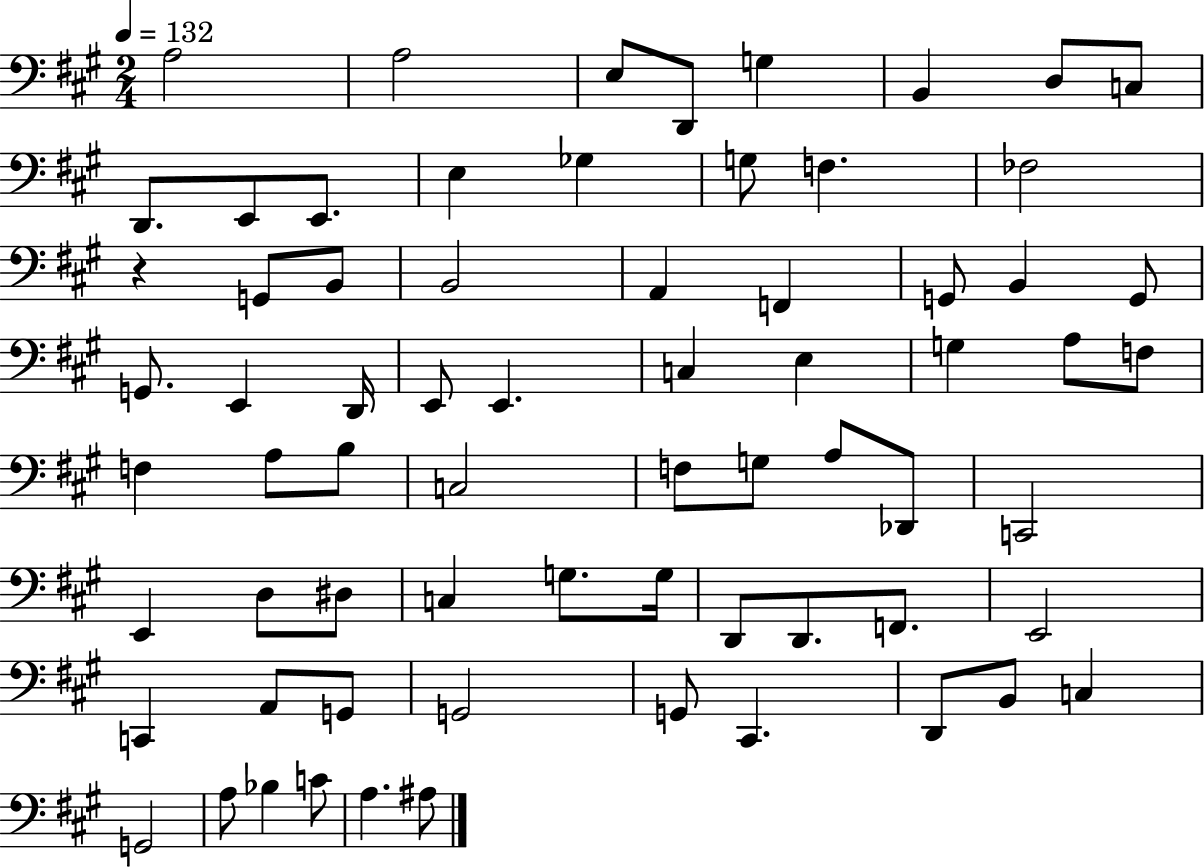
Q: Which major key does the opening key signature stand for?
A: A major